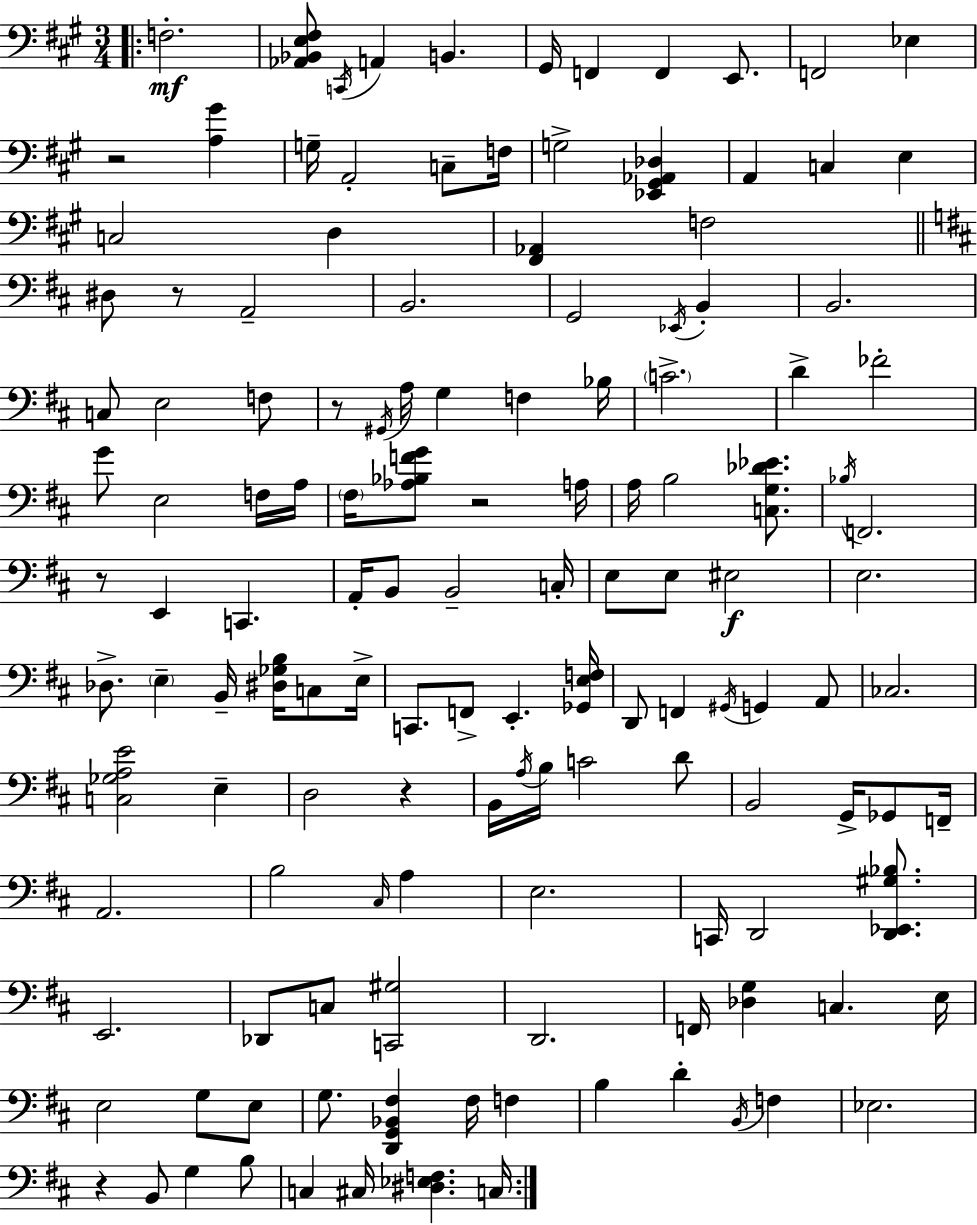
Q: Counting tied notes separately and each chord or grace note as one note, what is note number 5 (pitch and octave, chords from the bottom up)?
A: B2